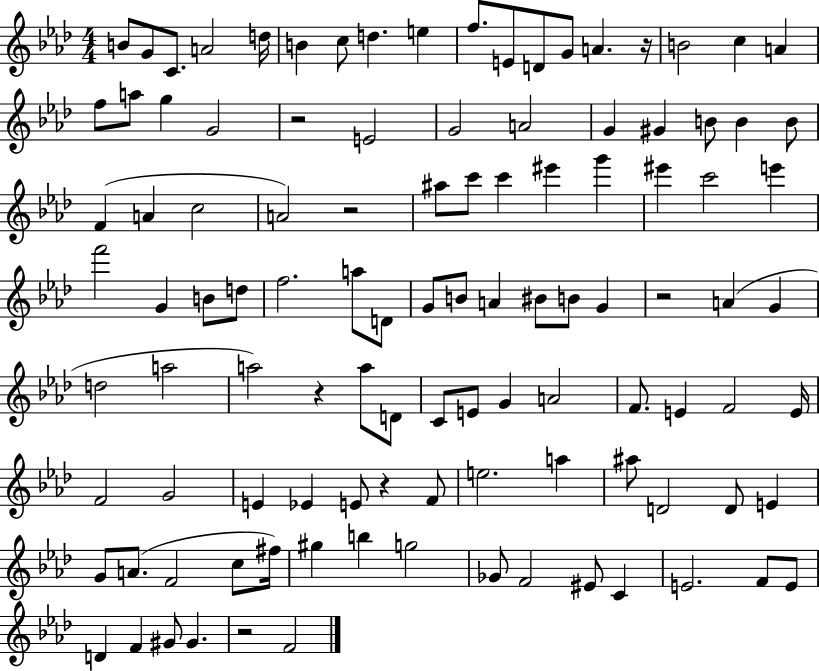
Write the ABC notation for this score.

X:1
T:
M:4/4
L:1/8
K:Ab
=B G C3/2 =A4 =d/2 | =B2 c =d3 =e2 | f3/2 =E =D G =A3 z/2 | =B4 c2 =A2 |
f =a g2 G4 | z4 =E4 | G4 =A4 | G2 ^G2 =B =B2 =B |
(F2 =A2 c4 | =A4) z4 | ^a c' c'2 ^e'2 g'2 | ^e'2 c'4 =e'2 |
f'4 G2 =B =d | f6 =a =D | G =B =A2 ^B =B G2 | z4 (=A2 G2 |
=d4 =a4 | =a4) z2 =a =D | C =E G2 =A4 | F3/2 =E2 F4 =E/2 |
F4 G4 | =E2 _E2 =E z2 F | =e6 =a2 | ^a =D4 =D =E2 |
G (=A3/2 F4 c ^f/2) | ^g2 =b2 =g4 | _G F4 ^E C2 | =E6 F =E |
=D2 F2 ^G ^G3 | z4 F4 |]